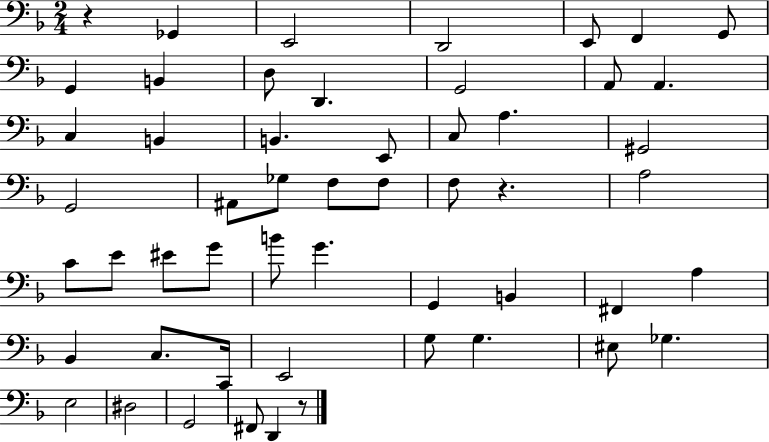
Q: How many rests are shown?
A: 3